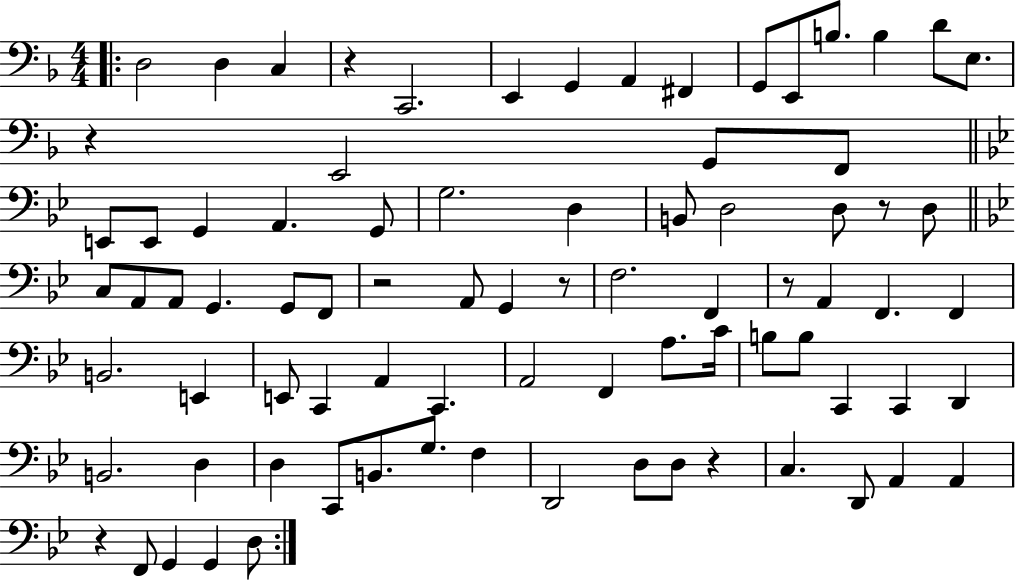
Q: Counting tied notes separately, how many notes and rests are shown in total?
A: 82